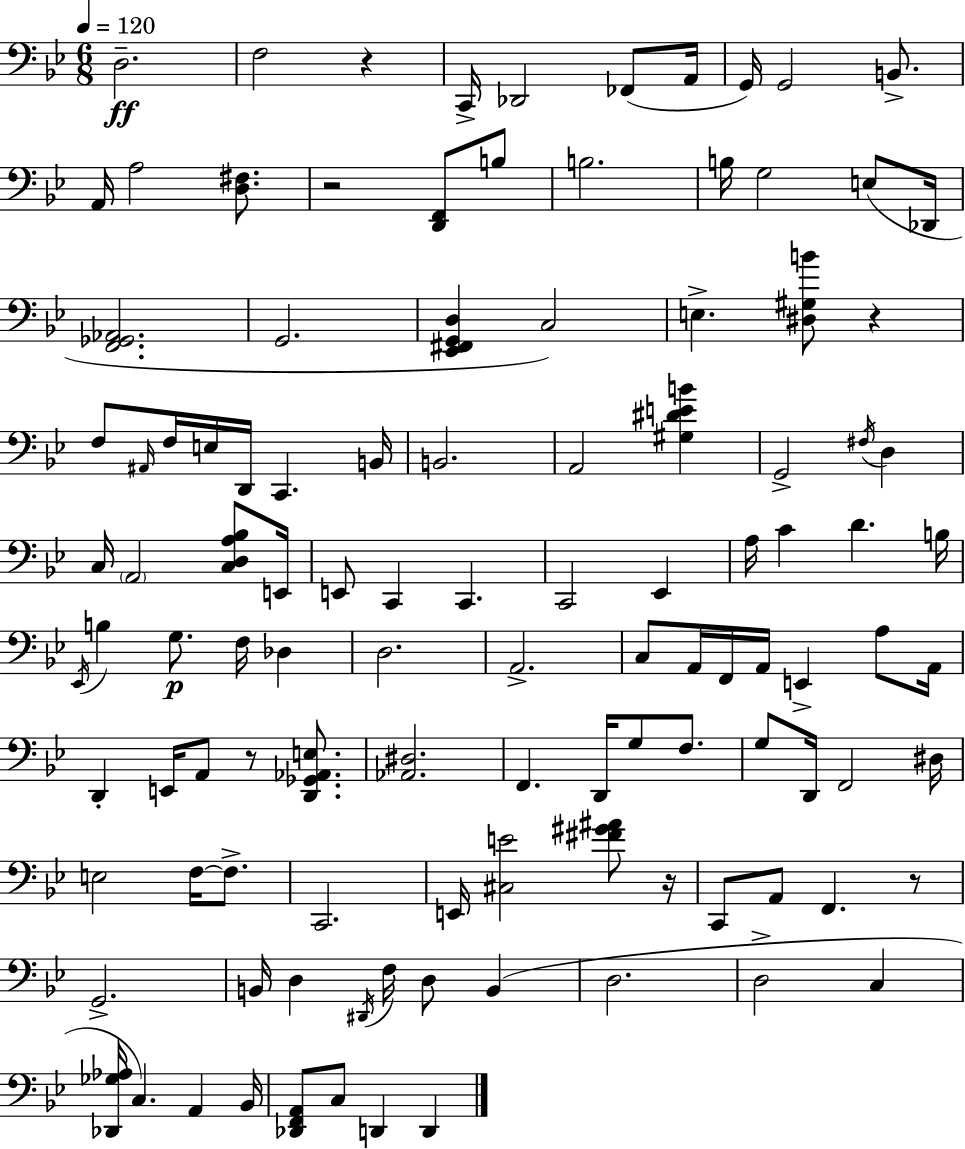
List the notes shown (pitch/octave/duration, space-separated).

D3/h. F3/h R/q C2/s Db2/h Fb2/e A2/s G2/s G2/h B2/e. A2/s A3/h [D3,F#3]/e. R/h [D2,F2]/e B3/e B3/h. B3/s G3/h E3/e Db2/s [F2,Gb2,Ab2]/h. G2/h. [Eb2,F#2,G2,D3]/q C3/h E3/q. [D#3,G#3,B4]/e R/q F3/e {A#2/s} F3/s E3/s D2/s C2/q. B2/s B2/h. A2/h [G#3,D#4,E4,B4]/q G2/h {F#3/s} D3/q C3/s A2/h [C3,D3,A3,Bb3]/e E2/s E2/e C2/q C2/q. C2/h Eb2/q A3/s C4/q D4/q. B3/s {Eb2/s} B3/q G3/e. F3/s Db3/q D3/h. A2/h. C3/e A2/s F2/s A2/s E2/q A3/e A2/s D2/q E2/s A2/e R/e [D2,Gb2,Ab2,E3]/e. [Ab2,D#3]/h. F2/q. D2/s G3/e F3/e. G3/e D2/s F2/h D#3/s E3/h F3/s F3/e. C2/h. E2/s [C#3,E4]/h [F#4,G#4,A#4]/e R/s C2/e A2/e F2/q. R/e G2/h. B2/s D3/q {D#2/s} F3/s D3/e B2/q D3/h. D3/h C3/q [Db2,Gb3,Ab3]/s C3/q. A2/q Bb2/s [Db2,F2,A2]/e C3/e D2/q D2/q